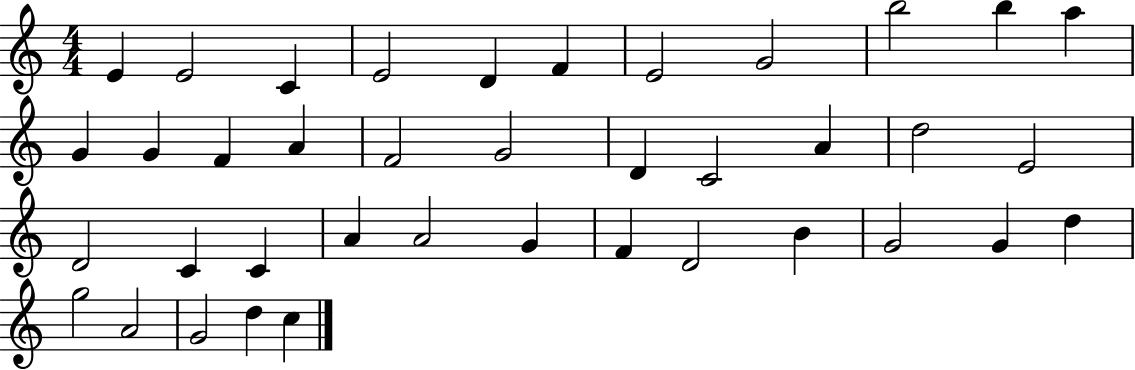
E4/q E4/h C4/q E4/h D4/q F4/q E4/h G4/h B5/h B5/q A5/q G4/q G4/q F4/q A4/q F4/h G4/h D4/q C4/h A4/q D5/h E4/h D4/h C4/q C4/q A4/q A4/h G4/q F4/q D4/h B4/q G4/h G4/q D5/q G5/h A4/h G4/h D5/q C5/q